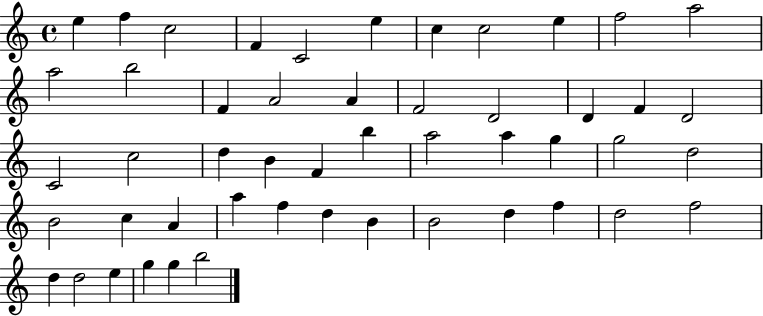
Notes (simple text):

E5/q F5/q C5/h F4/q C4/h E5/q C5/q C5/h E5/q F5/h A5/h A5/h B5/h F4/q A4/h A4/q F4/h D4/h D4/q F4/q D4/h C4/h C5/h D5/q B4/q F4/q B5/q A5/h A5/q G5/q G5/h D5/h B4/h C5/q A4/q A5/q F5/q D5/q B4/q B4/h D5/q F5/q D5/h F5/h D5/q D5/h E5/q G5/q G5/q B5/h